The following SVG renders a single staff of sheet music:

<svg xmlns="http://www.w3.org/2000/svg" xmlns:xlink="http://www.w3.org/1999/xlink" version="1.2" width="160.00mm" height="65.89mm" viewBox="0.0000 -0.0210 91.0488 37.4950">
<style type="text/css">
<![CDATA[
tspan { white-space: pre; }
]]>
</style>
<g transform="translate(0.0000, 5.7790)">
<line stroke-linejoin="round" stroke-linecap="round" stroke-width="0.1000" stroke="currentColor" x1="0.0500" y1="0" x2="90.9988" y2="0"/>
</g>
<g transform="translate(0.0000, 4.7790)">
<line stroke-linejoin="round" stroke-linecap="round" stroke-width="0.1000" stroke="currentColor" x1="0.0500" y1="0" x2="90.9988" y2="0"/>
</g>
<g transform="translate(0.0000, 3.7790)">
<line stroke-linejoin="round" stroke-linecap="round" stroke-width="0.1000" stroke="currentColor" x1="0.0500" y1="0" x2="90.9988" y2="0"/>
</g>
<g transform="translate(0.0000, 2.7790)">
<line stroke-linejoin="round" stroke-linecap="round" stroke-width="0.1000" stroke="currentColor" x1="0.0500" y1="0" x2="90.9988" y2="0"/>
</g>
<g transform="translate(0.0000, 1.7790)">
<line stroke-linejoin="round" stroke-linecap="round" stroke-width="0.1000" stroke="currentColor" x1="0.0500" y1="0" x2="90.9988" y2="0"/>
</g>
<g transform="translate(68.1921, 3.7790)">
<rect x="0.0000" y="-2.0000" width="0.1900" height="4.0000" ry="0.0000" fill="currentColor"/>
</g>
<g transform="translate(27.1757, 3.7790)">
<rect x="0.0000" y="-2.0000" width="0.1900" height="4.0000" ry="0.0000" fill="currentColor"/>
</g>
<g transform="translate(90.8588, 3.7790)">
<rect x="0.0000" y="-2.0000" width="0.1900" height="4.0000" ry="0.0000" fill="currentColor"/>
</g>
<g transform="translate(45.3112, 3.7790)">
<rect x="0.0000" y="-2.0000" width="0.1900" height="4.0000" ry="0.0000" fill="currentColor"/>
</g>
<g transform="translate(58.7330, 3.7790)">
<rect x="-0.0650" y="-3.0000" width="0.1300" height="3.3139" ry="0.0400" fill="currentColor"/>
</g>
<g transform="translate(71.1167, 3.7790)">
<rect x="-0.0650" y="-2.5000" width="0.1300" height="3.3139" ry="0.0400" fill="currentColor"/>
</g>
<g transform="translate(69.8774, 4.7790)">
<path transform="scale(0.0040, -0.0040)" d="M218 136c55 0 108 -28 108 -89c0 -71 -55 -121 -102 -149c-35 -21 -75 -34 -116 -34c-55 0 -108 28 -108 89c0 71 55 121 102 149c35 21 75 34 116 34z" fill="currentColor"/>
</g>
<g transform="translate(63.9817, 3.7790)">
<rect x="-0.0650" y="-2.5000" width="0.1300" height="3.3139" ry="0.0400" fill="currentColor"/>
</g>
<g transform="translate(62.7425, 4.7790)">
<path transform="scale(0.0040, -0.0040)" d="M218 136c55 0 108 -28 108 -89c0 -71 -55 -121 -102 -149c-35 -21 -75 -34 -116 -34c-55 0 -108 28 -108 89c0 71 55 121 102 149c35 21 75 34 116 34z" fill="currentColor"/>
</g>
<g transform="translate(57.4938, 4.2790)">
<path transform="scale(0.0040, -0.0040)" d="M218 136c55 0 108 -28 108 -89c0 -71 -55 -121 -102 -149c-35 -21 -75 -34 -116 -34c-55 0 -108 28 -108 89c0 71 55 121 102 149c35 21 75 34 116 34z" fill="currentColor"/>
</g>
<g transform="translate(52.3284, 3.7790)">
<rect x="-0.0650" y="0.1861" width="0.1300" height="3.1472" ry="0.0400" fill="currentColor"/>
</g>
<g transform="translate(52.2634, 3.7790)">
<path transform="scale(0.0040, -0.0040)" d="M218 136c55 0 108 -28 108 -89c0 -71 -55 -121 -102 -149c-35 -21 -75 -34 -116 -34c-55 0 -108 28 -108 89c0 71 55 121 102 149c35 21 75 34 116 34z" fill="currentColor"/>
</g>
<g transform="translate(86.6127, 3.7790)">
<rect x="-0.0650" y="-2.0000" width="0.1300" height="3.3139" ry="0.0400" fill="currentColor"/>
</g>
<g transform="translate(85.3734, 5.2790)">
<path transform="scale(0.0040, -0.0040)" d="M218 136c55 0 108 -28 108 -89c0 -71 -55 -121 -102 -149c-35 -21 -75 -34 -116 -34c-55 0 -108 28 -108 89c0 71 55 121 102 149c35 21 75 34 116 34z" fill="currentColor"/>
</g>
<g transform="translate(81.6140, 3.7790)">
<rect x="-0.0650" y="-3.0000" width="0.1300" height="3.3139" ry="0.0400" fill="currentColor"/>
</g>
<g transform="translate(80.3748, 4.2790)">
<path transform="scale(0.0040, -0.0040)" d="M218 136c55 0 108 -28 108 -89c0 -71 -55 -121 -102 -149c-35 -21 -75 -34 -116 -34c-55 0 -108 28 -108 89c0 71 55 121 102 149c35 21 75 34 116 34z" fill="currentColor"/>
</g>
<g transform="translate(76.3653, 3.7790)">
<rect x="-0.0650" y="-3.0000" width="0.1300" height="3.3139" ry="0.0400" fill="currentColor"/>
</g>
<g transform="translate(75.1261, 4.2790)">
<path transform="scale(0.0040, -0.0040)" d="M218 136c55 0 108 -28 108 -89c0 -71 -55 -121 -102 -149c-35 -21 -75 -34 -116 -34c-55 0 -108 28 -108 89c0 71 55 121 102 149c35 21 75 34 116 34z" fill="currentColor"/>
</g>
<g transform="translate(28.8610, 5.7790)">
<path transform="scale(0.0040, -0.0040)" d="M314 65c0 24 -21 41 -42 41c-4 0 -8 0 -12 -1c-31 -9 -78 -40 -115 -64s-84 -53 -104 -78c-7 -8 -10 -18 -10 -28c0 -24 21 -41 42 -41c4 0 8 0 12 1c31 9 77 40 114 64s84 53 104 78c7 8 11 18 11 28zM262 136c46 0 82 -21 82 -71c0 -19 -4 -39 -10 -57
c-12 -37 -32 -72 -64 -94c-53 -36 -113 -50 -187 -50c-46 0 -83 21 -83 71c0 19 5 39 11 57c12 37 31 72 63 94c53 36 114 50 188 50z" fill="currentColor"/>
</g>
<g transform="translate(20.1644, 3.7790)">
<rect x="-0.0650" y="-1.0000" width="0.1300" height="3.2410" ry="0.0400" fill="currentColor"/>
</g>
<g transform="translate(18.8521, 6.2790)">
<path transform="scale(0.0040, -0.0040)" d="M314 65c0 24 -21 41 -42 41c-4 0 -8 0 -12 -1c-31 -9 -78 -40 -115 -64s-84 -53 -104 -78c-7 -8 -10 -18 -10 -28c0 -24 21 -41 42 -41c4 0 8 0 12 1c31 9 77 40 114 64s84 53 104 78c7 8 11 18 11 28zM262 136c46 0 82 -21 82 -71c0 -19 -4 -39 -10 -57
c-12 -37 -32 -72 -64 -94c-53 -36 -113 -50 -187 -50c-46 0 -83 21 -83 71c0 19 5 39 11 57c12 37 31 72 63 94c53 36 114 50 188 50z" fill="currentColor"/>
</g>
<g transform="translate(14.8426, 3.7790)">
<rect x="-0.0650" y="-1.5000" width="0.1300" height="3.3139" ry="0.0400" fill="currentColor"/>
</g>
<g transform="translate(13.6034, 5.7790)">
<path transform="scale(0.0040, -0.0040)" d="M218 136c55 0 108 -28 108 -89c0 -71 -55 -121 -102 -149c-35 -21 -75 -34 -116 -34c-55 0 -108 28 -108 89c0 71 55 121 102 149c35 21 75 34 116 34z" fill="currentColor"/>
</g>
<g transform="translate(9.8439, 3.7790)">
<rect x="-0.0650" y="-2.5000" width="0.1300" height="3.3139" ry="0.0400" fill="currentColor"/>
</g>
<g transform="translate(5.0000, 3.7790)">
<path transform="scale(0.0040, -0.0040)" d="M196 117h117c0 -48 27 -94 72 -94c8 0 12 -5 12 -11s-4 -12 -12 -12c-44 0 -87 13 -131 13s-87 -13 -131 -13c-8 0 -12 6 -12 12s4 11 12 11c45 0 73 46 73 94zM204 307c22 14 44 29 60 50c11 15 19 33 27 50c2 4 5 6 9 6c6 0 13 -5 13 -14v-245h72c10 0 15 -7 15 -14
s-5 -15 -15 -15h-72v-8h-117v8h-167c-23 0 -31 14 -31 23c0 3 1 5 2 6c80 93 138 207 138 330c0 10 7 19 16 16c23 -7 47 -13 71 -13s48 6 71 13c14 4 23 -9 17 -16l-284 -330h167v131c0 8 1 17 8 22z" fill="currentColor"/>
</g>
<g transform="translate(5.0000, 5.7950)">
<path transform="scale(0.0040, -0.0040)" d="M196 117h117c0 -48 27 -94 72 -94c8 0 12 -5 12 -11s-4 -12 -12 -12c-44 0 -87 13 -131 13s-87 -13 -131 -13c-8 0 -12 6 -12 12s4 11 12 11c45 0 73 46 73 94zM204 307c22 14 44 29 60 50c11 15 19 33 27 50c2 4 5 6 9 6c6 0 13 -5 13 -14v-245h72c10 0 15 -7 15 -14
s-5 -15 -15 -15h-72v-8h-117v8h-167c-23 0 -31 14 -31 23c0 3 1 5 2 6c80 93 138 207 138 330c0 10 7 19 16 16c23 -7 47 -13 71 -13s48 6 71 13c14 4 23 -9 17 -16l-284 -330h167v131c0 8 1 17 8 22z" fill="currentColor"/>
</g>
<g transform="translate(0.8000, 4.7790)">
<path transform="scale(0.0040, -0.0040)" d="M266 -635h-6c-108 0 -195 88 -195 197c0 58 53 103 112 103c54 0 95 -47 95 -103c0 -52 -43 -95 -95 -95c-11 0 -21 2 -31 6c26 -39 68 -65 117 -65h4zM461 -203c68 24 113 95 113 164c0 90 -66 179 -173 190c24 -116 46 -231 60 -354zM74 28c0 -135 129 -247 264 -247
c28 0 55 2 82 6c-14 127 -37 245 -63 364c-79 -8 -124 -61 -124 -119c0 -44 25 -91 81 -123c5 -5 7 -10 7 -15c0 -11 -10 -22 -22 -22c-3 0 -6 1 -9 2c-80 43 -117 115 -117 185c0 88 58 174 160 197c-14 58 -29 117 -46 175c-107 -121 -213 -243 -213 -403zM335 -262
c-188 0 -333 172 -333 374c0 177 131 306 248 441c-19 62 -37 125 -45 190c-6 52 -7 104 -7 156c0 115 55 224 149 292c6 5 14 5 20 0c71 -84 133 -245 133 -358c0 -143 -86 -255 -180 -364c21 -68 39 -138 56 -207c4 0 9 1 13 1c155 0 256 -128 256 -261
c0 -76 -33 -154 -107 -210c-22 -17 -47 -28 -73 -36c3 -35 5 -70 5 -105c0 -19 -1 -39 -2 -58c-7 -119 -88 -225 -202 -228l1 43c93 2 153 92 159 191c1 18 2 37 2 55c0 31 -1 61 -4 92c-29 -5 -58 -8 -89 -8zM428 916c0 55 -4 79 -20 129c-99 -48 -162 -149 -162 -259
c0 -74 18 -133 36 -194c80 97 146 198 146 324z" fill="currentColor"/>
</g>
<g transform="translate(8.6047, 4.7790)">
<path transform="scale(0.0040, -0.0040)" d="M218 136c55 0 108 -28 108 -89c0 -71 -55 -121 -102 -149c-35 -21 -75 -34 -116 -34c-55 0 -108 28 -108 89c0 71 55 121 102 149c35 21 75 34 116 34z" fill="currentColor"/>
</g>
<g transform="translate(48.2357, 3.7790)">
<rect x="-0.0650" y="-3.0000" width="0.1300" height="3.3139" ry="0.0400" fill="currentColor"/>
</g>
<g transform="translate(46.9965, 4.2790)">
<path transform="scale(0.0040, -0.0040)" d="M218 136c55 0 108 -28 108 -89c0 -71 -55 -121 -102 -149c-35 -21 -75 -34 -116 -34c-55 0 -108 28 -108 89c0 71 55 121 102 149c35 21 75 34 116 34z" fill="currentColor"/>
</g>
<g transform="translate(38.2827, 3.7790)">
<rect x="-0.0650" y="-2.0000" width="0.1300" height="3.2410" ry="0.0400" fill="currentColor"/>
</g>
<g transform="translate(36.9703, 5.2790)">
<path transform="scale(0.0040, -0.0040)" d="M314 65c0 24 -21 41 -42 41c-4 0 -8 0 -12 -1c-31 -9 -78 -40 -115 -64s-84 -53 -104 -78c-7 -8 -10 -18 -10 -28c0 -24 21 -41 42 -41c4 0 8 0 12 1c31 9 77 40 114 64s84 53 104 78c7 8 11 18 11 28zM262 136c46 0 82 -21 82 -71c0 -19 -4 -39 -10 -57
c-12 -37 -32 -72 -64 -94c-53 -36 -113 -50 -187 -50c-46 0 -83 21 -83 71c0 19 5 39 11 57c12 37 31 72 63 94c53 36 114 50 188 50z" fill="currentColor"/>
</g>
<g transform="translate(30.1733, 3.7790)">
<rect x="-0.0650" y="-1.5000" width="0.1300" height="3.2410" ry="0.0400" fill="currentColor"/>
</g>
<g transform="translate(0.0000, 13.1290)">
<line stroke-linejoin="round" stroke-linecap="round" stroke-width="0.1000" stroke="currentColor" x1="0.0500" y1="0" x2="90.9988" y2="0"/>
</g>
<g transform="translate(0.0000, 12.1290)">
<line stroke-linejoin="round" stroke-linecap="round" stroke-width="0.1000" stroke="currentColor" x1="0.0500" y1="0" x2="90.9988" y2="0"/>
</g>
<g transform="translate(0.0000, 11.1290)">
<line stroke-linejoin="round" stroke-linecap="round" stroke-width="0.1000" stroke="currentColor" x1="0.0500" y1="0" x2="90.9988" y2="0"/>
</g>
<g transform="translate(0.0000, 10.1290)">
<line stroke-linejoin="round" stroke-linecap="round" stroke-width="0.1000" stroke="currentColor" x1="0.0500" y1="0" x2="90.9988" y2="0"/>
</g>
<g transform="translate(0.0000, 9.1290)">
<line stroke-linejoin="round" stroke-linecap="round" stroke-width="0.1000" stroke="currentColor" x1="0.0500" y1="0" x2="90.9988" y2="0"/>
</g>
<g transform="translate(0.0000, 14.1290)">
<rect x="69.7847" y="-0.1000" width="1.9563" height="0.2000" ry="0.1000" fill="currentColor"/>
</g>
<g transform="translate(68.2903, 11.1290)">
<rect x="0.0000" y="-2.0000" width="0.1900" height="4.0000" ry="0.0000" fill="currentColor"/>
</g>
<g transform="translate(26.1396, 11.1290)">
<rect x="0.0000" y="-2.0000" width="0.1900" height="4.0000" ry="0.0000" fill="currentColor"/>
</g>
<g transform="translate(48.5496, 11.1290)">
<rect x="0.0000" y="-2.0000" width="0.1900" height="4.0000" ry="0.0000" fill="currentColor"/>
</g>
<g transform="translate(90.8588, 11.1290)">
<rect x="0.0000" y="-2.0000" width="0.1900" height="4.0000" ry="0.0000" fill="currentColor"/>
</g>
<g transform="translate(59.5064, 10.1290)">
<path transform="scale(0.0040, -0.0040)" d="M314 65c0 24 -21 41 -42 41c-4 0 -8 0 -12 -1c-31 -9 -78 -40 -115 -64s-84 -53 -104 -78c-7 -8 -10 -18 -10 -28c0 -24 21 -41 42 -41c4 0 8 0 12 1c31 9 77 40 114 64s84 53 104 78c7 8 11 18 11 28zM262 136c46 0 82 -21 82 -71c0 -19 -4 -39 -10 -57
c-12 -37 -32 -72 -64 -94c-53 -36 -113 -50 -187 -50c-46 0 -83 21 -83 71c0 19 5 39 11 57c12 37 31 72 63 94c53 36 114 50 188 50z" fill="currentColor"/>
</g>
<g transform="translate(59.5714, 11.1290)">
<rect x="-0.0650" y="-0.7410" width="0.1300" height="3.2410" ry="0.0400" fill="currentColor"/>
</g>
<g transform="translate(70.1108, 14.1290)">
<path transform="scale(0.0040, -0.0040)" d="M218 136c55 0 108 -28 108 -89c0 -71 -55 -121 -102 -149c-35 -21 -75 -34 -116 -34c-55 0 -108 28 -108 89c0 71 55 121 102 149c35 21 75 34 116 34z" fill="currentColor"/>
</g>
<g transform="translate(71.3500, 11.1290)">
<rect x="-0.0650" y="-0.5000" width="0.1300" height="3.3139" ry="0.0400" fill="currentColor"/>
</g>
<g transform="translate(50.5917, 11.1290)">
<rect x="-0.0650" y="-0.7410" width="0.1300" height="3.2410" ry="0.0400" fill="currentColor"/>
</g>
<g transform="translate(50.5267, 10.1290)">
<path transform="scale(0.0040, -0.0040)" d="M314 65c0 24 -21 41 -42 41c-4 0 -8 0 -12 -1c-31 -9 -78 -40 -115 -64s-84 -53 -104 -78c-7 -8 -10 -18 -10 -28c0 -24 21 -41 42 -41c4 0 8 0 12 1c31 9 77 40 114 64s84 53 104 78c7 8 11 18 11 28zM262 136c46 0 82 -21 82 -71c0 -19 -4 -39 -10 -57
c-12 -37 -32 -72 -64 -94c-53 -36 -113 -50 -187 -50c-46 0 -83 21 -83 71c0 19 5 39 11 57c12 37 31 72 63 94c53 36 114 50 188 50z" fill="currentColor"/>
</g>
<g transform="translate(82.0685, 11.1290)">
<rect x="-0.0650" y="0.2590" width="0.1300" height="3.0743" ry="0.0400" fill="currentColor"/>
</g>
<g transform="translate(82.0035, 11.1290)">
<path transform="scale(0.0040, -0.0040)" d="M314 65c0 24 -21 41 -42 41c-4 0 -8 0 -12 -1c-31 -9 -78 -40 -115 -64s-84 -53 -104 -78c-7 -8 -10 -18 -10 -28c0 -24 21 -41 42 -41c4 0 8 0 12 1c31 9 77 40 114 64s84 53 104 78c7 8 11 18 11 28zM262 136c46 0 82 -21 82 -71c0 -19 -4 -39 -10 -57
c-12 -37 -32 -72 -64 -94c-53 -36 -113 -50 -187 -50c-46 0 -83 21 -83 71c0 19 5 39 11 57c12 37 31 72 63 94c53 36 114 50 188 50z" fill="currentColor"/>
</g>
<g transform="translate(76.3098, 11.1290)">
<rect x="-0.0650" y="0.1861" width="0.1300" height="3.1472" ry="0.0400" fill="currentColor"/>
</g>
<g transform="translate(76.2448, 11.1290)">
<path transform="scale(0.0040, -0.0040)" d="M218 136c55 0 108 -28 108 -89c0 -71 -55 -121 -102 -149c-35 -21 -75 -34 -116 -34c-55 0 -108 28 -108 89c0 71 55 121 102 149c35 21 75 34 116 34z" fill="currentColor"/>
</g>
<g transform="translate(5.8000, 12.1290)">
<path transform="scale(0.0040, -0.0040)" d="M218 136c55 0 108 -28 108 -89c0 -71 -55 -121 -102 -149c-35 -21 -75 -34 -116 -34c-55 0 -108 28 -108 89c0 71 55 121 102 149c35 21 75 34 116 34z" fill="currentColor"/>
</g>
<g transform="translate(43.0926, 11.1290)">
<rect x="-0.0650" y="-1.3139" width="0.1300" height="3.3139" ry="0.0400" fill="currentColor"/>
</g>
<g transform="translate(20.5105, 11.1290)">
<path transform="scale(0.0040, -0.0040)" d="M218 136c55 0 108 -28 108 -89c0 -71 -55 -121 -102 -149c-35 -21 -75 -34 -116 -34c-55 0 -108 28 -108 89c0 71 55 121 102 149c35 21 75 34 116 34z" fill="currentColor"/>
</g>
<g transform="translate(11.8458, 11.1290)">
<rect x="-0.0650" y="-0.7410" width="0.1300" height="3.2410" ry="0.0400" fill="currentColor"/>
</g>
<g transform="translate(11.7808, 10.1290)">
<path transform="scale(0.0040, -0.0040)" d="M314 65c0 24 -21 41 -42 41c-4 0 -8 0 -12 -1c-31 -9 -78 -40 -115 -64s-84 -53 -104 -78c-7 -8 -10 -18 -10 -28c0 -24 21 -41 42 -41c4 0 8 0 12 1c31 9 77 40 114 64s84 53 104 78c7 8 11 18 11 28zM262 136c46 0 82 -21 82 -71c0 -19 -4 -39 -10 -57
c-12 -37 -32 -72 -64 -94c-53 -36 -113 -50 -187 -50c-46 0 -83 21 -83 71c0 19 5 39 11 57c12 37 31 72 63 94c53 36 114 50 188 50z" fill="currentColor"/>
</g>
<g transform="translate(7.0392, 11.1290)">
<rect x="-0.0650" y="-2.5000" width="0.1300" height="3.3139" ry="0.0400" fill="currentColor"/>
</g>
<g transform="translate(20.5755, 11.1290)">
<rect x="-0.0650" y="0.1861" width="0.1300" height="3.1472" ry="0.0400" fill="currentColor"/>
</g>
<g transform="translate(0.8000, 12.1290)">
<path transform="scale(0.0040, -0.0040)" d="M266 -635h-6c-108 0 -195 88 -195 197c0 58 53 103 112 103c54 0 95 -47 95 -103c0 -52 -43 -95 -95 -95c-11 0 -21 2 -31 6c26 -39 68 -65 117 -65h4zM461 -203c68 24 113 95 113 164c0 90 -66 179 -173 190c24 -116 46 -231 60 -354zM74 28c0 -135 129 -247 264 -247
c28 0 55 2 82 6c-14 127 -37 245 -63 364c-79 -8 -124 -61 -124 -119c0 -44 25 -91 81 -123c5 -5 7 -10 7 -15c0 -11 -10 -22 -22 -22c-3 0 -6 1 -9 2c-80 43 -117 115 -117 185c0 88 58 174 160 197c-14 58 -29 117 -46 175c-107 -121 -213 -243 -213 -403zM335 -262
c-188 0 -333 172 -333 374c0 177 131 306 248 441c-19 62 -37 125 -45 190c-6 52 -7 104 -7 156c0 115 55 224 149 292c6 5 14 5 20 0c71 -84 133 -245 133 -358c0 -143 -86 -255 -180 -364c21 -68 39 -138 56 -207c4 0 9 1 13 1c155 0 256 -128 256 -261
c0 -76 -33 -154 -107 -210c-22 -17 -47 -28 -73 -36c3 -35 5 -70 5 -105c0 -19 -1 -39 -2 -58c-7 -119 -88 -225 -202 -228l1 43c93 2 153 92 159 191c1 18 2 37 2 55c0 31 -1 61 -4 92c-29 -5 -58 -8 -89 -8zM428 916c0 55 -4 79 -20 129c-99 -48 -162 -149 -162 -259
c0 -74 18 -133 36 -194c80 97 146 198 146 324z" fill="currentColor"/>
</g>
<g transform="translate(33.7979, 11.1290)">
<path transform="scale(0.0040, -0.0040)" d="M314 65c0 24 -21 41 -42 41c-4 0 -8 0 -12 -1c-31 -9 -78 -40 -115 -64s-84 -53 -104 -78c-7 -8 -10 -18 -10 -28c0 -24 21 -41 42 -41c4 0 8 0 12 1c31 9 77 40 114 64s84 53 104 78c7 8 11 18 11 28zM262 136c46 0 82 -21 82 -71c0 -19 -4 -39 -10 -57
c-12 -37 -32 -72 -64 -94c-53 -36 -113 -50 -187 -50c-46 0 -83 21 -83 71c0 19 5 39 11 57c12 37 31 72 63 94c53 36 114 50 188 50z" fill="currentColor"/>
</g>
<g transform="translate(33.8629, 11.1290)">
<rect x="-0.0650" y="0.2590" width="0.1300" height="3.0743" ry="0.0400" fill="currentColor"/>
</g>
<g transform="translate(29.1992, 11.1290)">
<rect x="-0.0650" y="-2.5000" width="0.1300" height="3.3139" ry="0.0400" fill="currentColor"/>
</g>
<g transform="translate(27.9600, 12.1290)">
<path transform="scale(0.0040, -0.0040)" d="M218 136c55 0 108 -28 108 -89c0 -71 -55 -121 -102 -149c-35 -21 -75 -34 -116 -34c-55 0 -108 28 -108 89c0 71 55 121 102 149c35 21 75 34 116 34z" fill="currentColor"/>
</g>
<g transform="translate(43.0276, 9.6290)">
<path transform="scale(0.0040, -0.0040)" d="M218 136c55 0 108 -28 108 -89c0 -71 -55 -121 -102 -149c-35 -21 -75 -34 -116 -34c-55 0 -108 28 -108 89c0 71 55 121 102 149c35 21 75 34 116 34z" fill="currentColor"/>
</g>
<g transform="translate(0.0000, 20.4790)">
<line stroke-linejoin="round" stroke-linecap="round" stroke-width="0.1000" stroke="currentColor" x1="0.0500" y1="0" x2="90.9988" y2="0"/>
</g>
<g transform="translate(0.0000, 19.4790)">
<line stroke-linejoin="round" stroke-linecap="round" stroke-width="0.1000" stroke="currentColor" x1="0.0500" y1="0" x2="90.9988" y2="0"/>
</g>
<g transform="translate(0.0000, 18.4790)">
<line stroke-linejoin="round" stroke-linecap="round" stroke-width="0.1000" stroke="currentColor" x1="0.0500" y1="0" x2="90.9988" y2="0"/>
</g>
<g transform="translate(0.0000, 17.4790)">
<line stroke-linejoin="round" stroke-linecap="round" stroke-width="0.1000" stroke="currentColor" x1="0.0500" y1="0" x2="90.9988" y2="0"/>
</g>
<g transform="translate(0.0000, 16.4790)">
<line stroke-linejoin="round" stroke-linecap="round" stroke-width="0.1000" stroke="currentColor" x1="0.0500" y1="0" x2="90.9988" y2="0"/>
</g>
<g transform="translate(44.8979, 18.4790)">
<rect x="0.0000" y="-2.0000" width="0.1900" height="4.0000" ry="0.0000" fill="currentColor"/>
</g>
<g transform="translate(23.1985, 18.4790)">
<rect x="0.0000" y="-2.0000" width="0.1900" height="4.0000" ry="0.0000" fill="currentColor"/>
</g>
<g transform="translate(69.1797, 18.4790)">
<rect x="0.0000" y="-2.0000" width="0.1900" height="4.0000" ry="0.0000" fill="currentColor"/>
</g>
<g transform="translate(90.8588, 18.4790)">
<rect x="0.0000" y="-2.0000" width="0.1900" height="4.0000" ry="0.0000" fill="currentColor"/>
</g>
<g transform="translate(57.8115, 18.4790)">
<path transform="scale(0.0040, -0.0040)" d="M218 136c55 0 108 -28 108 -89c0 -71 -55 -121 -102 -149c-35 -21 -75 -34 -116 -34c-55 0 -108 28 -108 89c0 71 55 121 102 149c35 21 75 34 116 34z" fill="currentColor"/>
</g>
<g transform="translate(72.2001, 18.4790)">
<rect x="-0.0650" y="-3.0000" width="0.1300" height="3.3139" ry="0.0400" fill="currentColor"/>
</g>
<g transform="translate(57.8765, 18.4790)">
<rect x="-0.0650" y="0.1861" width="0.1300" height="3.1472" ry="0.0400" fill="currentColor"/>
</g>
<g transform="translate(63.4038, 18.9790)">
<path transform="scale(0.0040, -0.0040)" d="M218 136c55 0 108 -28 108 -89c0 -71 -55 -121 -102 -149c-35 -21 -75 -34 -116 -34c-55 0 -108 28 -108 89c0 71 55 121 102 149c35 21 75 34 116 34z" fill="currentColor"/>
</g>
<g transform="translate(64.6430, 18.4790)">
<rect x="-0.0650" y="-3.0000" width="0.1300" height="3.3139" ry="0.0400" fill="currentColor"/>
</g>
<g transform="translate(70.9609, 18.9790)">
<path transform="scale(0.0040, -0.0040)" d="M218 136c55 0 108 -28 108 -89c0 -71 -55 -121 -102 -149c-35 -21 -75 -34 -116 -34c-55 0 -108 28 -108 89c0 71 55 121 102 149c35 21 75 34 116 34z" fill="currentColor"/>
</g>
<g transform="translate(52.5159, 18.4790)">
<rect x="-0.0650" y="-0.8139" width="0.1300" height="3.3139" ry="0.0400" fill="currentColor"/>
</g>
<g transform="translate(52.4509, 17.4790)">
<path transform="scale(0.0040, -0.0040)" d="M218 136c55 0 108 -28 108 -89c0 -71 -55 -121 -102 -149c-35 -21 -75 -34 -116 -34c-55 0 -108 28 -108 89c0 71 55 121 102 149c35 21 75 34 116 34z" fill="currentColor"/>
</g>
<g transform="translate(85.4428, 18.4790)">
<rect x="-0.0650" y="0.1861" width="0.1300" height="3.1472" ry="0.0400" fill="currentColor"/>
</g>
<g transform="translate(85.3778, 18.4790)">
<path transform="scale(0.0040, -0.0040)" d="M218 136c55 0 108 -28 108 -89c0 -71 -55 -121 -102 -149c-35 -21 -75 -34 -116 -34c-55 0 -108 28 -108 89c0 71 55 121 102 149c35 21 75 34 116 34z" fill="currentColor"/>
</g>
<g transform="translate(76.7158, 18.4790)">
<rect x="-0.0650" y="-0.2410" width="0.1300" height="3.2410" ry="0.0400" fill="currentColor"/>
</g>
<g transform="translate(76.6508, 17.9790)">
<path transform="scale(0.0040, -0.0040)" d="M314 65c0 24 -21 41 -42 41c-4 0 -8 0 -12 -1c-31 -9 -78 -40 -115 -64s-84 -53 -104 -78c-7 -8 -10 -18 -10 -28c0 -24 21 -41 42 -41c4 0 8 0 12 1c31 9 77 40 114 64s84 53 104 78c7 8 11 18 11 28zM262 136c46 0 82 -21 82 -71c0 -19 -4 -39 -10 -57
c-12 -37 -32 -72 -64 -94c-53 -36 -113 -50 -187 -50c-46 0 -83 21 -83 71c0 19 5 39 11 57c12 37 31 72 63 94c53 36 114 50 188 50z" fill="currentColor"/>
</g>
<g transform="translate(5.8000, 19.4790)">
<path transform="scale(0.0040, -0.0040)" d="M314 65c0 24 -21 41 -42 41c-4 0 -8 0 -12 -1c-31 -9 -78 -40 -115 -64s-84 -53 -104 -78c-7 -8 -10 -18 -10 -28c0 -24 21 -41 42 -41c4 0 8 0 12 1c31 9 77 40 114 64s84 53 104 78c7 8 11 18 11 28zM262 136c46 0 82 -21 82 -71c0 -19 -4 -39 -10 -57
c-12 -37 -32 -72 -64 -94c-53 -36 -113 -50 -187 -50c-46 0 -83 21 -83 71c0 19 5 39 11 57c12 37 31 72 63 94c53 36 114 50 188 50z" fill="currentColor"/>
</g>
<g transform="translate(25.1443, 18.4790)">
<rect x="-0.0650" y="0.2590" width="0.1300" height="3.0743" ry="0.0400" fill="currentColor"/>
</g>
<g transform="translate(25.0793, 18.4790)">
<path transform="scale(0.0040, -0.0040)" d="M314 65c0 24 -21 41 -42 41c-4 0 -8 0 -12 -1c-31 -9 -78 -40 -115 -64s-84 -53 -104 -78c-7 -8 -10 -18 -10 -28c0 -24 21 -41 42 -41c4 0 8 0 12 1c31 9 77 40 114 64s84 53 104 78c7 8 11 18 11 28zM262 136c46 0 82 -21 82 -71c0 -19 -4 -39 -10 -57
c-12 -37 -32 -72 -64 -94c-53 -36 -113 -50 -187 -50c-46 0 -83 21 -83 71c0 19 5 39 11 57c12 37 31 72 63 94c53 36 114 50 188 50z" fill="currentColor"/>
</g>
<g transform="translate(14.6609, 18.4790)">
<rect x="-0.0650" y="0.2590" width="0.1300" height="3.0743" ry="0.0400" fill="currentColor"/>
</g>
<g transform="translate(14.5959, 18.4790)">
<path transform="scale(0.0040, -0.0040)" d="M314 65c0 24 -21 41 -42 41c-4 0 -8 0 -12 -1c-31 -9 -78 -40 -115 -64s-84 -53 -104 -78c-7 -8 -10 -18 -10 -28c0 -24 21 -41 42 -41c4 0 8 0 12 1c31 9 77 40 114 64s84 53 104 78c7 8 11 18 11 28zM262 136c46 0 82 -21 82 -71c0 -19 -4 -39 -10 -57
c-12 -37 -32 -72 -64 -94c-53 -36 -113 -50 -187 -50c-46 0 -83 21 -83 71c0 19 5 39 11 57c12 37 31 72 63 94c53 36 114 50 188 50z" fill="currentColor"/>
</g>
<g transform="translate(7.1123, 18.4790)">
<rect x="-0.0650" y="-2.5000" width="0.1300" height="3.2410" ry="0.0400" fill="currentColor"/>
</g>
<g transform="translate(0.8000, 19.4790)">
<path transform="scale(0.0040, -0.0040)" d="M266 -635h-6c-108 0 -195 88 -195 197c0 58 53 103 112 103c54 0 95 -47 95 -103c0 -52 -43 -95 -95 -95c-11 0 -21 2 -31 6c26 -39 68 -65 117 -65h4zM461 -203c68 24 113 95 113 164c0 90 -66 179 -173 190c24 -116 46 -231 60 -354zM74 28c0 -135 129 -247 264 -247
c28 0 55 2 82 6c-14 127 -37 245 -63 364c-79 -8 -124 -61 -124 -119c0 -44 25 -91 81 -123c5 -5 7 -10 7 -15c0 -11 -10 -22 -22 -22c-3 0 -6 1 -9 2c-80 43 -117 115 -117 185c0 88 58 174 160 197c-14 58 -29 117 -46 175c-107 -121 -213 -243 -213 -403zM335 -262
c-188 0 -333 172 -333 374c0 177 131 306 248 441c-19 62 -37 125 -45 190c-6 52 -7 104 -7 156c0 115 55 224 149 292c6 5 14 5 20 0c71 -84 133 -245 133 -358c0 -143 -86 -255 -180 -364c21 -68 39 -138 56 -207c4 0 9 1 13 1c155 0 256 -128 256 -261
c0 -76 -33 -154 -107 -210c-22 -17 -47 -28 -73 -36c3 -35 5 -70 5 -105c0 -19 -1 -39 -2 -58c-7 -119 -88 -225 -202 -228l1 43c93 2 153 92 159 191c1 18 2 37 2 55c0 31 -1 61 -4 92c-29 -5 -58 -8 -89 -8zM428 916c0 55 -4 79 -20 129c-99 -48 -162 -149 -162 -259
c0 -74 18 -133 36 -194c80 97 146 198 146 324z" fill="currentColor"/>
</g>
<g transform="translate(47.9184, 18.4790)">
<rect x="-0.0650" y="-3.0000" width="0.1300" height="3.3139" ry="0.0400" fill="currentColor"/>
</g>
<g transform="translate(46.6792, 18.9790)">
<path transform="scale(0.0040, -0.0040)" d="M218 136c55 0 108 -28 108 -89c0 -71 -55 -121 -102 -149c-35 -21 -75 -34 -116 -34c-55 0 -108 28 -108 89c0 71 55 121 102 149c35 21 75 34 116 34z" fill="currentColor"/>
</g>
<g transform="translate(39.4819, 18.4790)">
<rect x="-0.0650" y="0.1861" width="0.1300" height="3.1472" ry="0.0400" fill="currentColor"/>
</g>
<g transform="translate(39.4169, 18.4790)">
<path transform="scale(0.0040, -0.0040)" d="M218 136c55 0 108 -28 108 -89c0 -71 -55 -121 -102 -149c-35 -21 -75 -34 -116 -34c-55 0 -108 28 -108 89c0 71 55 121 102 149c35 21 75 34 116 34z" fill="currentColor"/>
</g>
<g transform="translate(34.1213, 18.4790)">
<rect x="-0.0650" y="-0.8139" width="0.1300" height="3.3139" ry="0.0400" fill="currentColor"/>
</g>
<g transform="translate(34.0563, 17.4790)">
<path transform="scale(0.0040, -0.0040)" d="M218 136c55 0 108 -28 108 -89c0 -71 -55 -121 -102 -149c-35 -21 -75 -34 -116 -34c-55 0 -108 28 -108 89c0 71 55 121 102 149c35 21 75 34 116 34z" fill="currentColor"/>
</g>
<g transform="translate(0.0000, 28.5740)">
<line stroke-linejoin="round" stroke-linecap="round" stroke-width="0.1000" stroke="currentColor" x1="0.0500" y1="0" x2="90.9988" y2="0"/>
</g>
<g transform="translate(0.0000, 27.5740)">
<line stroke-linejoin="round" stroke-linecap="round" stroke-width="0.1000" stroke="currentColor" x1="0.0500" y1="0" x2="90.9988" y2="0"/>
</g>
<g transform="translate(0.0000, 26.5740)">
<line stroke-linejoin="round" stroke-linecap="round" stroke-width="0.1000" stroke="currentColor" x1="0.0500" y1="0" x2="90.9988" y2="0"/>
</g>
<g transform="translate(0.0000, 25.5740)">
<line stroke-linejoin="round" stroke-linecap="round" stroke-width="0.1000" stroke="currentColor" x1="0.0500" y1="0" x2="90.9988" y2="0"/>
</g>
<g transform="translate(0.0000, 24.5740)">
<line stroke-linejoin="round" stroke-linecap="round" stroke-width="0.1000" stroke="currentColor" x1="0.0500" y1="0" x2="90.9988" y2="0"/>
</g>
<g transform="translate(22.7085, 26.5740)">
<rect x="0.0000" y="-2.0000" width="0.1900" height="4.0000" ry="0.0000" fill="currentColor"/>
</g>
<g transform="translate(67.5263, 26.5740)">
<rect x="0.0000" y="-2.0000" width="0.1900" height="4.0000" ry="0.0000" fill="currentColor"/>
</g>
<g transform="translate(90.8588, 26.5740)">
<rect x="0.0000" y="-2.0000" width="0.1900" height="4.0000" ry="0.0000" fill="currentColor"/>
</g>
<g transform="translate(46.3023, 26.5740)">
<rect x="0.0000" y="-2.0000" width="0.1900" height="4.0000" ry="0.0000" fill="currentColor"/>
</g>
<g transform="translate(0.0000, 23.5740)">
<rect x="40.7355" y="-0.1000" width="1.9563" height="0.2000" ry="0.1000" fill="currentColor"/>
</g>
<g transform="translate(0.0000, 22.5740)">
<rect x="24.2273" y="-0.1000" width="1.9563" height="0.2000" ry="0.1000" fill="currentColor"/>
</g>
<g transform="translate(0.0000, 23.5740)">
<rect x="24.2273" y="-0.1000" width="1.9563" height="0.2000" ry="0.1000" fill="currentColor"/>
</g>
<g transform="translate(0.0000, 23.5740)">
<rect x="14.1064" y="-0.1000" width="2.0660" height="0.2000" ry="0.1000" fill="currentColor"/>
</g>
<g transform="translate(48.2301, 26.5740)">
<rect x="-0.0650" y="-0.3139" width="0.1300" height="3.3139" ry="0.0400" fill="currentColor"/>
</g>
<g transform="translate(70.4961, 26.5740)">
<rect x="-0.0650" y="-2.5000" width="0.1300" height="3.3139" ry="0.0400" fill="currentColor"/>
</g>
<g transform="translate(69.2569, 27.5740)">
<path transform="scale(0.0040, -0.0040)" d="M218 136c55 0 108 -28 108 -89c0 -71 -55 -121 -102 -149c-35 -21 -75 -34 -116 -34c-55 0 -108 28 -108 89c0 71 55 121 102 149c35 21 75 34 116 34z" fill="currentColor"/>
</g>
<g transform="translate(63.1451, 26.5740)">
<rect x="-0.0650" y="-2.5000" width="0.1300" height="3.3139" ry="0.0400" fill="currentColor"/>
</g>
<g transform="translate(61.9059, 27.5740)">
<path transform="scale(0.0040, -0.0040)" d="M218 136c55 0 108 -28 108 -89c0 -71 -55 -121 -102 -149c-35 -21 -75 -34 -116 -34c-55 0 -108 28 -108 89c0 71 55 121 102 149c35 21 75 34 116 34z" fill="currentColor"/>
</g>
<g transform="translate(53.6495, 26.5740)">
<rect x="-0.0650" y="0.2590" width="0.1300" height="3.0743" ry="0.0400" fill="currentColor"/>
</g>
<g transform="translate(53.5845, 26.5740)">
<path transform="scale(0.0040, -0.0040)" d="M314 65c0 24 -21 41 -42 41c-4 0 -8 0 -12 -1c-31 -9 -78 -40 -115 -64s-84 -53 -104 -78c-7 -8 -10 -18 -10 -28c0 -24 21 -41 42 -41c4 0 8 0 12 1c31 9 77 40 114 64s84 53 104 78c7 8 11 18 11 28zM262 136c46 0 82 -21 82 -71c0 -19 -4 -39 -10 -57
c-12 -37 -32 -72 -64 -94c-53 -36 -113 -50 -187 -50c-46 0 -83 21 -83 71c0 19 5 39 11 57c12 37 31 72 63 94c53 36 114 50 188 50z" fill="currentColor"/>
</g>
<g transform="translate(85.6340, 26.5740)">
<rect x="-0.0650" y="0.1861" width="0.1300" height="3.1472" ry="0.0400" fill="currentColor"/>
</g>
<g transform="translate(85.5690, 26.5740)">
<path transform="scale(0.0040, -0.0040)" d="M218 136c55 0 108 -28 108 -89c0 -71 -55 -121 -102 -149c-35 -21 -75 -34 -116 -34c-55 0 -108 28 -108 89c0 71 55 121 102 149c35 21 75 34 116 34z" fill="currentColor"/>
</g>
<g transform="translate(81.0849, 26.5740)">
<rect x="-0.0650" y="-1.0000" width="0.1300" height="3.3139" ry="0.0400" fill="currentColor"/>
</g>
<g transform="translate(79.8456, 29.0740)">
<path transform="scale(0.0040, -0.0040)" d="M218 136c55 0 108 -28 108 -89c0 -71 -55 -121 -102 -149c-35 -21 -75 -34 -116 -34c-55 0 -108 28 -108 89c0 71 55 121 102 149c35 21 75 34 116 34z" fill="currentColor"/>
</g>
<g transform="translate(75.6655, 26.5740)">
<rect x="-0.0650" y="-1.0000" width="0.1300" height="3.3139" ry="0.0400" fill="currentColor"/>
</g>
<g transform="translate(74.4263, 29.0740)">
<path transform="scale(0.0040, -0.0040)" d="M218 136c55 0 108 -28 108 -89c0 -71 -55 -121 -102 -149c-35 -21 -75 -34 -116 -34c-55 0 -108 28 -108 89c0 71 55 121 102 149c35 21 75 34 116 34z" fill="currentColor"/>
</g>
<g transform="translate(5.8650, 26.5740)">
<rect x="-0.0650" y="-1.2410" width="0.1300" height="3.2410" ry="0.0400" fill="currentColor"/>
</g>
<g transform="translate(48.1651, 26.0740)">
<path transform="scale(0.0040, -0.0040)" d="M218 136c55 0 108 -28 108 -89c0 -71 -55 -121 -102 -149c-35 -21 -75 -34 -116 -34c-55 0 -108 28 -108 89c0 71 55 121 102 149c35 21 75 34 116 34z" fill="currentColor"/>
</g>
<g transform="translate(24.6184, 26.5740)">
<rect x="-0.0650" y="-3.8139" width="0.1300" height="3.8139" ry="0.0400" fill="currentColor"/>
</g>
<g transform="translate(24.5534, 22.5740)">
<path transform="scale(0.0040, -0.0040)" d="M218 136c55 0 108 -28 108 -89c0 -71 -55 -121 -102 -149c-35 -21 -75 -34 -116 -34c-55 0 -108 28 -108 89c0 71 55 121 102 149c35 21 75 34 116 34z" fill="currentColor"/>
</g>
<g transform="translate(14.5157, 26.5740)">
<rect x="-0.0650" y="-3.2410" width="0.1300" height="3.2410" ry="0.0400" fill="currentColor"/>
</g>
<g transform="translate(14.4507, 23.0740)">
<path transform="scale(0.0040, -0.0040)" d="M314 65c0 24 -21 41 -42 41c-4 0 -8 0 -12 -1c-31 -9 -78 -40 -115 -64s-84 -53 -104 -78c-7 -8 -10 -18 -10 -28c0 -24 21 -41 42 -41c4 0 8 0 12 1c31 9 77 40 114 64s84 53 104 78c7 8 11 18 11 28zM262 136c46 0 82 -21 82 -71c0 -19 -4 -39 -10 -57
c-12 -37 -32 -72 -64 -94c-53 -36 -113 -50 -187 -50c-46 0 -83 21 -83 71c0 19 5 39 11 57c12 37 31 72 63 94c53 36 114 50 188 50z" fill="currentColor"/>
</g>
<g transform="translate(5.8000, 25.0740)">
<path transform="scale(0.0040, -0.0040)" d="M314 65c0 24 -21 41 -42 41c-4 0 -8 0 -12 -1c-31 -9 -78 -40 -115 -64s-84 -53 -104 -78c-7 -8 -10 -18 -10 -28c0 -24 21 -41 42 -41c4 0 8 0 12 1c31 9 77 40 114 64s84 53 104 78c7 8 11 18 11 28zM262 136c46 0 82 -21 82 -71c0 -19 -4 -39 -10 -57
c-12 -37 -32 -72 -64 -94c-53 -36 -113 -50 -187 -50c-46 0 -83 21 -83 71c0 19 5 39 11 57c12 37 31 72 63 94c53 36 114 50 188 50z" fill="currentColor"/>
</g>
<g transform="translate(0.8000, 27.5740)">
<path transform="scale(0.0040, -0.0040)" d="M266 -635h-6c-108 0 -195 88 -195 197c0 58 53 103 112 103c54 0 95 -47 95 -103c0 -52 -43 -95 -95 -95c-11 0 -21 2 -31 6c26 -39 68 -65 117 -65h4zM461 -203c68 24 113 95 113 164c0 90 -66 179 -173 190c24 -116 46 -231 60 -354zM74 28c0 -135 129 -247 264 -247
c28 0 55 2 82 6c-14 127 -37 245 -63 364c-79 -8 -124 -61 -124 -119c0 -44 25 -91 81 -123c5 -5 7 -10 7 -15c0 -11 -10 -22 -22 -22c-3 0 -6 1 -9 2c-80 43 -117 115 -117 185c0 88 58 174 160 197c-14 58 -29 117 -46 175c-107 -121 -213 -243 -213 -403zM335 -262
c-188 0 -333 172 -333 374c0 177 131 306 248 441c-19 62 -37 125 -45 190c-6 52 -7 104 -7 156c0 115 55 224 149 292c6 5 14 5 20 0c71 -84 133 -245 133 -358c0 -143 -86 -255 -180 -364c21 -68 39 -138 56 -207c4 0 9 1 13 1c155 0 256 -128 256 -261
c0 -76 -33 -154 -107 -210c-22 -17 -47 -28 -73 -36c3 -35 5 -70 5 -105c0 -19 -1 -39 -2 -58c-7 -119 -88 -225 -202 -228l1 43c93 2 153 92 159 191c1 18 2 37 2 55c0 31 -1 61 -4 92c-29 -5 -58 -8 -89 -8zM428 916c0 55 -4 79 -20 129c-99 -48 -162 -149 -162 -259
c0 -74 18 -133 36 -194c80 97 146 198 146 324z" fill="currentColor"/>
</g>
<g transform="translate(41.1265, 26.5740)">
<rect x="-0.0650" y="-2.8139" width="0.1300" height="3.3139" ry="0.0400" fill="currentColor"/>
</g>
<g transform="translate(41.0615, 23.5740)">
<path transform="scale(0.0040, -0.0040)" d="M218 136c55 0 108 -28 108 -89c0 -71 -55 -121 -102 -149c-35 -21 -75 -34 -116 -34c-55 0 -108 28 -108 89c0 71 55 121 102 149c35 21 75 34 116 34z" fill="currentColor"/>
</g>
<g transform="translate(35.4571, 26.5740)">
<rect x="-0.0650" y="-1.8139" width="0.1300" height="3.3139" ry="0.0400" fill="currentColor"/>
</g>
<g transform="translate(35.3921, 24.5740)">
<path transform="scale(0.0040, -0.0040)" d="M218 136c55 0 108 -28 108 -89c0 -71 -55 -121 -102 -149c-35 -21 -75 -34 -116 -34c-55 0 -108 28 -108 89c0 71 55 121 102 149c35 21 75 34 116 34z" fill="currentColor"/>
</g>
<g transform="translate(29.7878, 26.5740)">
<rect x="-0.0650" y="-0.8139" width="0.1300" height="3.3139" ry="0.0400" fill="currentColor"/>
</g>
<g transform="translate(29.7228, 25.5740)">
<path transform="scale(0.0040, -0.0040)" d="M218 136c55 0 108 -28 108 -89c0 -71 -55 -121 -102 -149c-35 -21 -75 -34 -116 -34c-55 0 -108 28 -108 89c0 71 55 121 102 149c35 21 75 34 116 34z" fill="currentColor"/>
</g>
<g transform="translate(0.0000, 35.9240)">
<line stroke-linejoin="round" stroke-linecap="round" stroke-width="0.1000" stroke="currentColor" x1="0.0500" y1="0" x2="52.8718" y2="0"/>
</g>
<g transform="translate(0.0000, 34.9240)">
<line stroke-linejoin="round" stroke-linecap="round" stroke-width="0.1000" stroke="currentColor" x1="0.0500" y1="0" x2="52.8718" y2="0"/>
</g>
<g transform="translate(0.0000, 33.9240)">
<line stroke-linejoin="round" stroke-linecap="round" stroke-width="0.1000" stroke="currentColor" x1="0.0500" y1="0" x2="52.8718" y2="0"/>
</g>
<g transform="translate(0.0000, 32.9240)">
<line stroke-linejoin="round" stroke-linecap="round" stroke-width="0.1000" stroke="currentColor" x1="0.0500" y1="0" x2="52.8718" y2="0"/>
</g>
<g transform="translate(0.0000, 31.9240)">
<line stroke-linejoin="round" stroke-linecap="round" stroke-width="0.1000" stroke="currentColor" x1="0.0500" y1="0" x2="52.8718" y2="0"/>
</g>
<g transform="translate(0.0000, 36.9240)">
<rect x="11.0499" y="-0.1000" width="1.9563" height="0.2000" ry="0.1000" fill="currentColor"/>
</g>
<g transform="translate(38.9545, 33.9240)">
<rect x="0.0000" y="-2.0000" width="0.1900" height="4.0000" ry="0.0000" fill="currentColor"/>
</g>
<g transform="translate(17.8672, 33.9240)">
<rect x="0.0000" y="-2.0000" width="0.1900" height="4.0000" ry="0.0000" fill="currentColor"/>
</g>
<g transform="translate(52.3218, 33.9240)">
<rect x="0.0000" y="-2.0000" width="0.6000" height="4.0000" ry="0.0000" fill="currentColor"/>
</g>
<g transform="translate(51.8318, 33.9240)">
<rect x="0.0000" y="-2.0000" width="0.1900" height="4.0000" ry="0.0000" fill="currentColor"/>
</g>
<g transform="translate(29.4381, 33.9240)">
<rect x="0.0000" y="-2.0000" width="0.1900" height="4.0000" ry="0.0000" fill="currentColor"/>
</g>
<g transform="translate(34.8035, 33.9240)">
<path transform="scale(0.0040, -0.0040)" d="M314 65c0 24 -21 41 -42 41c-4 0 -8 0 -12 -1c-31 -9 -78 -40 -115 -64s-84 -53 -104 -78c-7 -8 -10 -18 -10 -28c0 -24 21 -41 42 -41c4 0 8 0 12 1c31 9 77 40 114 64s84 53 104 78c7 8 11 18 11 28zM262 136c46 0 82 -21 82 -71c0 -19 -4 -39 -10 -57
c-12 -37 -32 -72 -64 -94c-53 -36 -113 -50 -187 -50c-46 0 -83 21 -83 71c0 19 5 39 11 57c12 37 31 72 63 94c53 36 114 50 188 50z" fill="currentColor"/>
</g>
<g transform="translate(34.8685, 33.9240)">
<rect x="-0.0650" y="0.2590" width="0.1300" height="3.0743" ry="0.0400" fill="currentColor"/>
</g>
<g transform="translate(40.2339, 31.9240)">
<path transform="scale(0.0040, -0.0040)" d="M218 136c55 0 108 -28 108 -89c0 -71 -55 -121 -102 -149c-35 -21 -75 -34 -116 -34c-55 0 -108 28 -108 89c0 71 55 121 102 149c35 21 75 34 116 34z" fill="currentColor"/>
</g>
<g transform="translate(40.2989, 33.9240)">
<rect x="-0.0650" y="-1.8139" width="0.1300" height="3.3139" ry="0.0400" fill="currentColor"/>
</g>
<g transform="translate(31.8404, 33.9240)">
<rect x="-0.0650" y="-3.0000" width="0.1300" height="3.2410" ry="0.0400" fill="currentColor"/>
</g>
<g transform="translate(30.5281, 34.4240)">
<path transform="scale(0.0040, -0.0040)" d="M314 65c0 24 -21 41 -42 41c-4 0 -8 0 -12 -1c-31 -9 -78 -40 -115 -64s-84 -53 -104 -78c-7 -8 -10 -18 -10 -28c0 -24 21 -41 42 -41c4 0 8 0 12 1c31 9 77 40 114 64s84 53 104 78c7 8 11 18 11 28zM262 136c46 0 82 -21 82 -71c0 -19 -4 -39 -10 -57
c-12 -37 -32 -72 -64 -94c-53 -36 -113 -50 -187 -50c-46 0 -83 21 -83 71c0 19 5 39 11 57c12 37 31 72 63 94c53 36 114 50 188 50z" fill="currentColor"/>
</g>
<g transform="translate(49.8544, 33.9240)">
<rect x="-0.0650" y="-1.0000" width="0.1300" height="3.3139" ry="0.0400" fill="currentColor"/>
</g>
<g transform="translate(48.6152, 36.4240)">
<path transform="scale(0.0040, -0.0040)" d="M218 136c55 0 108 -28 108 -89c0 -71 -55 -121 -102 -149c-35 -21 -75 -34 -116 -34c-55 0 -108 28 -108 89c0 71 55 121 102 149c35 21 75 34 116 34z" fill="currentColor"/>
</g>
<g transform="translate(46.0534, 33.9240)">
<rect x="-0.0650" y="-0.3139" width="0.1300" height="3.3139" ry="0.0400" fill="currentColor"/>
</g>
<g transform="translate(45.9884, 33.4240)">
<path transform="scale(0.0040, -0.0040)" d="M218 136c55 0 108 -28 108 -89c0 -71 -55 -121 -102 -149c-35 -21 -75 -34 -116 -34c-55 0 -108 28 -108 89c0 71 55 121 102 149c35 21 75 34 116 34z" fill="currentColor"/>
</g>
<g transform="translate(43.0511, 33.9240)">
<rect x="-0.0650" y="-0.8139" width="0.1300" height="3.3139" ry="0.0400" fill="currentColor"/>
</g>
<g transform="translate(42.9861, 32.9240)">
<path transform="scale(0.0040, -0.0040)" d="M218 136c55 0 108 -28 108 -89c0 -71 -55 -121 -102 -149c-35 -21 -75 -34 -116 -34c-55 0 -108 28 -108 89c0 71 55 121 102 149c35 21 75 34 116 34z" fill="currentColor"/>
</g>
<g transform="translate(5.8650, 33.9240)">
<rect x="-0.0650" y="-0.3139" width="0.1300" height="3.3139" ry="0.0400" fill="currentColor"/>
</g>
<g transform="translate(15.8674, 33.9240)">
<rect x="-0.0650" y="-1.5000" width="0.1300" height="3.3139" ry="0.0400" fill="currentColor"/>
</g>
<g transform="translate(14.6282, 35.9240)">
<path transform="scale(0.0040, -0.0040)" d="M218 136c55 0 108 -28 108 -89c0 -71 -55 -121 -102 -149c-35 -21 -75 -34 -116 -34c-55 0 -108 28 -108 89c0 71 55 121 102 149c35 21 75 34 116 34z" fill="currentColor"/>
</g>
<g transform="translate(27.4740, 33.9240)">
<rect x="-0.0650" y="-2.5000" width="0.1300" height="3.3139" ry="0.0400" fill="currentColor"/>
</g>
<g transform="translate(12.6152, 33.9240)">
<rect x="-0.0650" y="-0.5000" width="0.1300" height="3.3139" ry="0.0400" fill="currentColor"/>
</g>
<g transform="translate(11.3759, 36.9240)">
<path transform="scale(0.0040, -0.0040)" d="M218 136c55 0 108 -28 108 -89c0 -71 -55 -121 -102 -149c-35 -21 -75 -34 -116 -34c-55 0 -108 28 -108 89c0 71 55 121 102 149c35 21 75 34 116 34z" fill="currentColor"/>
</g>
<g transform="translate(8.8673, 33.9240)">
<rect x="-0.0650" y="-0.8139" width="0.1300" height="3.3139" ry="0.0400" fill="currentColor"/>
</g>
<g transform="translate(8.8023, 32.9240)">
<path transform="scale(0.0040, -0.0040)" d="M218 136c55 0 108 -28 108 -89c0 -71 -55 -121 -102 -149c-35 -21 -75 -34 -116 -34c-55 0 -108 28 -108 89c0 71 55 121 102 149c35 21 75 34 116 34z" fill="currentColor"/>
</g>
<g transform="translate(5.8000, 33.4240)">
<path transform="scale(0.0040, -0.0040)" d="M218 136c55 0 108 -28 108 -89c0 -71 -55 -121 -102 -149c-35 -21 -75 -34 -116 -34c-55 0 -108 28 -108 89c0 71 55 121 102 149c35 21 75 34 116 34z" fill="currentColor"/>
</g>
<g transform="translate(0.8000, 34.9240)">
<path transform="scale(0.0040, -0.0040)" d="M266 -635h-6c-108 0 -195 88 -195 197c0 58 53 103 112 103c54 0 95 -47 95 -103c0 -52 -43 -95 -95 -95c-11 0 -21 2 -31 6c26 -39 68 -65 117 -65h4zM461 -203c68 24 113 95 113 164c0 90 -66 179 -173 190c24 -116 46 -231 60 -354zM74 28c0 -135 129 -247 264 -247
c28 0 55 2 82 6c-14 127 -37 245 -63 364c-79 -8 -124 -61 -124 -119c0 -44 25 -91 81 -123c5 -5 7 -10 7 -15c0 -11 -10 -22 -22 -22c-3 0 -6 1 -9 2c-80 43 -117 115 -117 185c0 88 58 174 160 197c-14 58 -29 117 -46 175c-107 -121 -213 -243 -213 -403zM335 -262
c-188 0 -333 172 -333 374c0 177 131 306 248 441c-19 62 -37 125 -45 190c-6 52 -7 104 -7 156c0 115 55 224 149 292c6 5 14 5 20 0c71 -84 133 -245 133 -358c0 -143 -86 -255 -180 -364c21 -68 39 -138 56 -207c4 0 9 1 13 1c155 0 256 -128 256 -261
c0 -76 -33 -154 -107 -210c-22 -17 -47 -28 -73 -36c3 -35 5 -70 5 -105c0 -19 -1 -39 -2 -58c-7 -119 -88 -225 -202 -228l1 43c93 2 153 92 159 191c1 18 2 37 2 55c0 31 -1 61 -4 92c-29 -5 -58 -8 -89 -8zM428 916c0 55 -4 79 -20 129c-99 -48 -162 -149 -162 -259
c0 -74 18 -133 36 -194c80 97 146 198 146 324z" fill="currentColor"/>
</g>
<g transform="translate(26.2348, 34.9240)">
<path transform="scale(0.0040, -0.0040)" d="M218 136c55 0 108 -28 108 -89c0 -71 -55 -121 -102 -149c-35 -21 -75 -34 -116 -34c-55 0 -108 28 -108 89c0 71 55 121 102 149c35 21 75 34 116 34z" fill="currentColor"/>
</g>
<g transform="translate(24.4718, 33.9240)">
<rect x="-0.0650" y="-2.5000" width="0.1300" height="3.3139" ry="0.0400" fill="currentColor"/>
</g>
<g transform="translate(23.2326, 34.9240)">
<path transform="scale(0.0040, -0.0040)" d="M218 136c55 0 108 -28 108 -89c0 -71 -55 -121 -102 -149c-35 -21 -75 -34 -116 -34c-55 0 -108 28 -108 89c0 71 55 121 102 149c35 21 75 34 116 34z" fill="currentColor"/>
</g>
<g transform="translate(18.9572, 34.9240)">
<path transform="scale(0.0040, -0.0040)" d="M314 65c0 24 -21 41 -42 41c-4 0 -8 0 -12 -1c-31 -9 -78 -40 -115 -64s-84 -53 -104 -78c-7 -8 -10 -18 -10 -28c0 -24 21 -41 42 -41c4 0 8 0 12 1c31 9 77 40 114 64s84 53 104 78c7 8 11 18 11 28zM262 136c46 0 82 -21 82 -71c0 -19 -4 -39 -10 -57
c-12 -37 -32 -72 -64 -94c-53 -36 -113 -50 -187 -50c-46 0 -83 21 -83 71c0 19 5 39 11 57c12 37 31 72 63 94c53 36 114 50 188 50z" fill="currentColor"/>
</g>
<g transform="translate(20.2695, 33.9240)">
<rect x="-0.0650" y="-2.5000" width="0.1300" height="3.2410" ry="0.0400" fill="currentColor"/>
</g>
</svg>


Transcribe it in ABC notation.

X:1
T:
M:4/4
L:1/8
K:C
G2 E2 D4 | E4 F4 | A2 B2 A2 G2 | G2 A2 A2 F2 |
G2 d4 B2 | G2 B4 e2 | d4 d4 | C2 B2 B4 |
G4 B4 | B4 d2 B2 | A2 d2 B2 A2 | A2 c4 B2 |
e4 b4 | c'2 d2 f2 a2 | c2 B4 G2 | G2 D2 D2 B2 |
c2 d2 C2 E2 | G4 G2 G2 | A4 B4 | f2 d2 c2 D2 |]